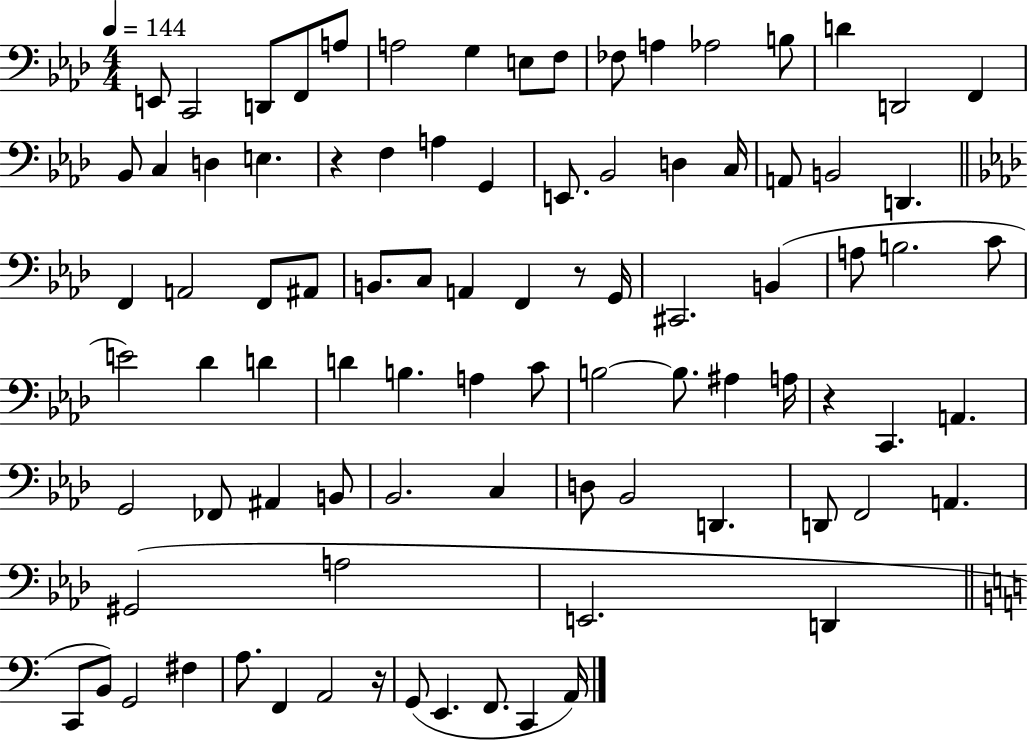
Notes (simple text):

E2/e C2/h D2/e F2/e A3/e A3/h G3/q E3/e F3/e Fb3/e A3/q Ab3/h B3/e D4/q D2/h F2/q Bb2/e C3/q D3/q E3/q. R/q F3/q A3/q G2/q E2/e. Bb2/h D3/q C3/s A2/e B2/h D2/q. F2/q A2/h F2/e A#2/e B2/e. C3/e A2/q F2/q R/e G2/s C#2/h. B2/q A3/e B3/h. C4/e E4/h Db4/q D4/q D4/q B3/q. A3/q C4/e B3/h B3/e. A#3/q A3/s R/q C2/q. A2/q. G2/h Fb2/e A#2/q B2/e Bb2/h. C3/q D3/e Bb2/h D2/q. D2/e F2/h A2/q. G#2/h A3/h E2/h. D2/q C2/e B2/e G2/h F#3/q A3/e. F2/q A2/h R/s G2/e E2/q. F2/e. C2/q A2/s